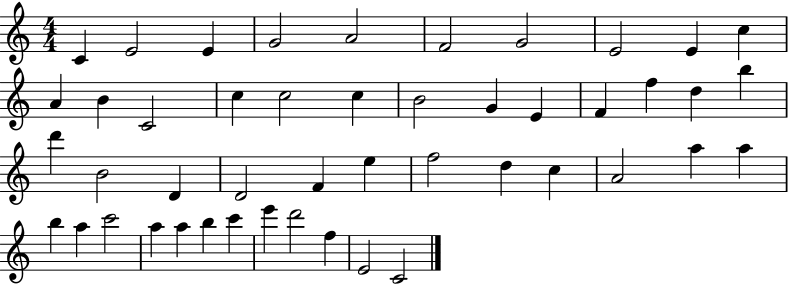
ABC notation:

X:1
T:
M:4/4
L:1/8
K:C
C2 E4 E2 | G4 A4 | F4 G4 | E4 E2 c2 |
A2 B2 C4 | c2 c4 c2 | B4 G2 E2 | F2 f2 d2 b2 |
d'2 B4 D2 | D4 F2 e2 | f4 d2 c2 | A4 a2 a2 |
b2 a2 c'4 | a2 a2 b2 c'2 | e'2 d'4 f2 | E4 C4 |]